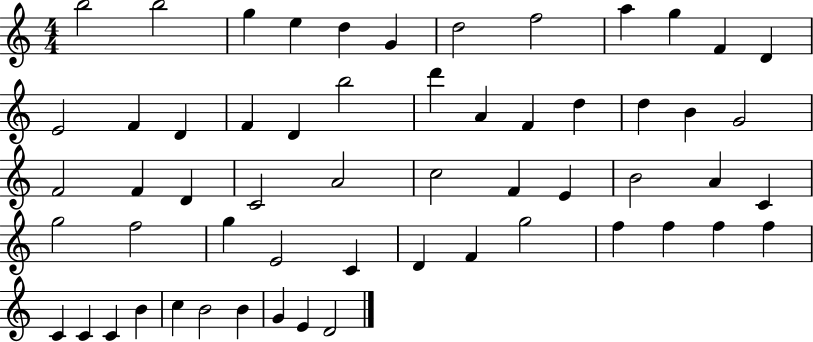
{
  \clef treble
  \numericTimeSignature
  \time 4/4
  \key c \major
  b''2 b''2 | g''4 e''4 d''4 g'4 | d''2 f''2 | a''4 g''4 f'4 d'4 | \break e'2 f'4 d'4 | f'4 d'4 b''2 | d'''4 a'4 f'4 d''4 | d''4 b'4 g'2 | \break f'2 f'4 d'4 | c'2 a'2 | c''2 f'4 e'4 | b'2 a'4 c'4 | \break g''2 f''2 | g''4 e'2 c'4 | d'4 f'4 g''2 | f''4 f''4 f''4 f''4 | \break c'4 c'4 c'4 b'4 | c''4 b'2 b'4 | g'4 e'4 d'2 | \bar "|."
}